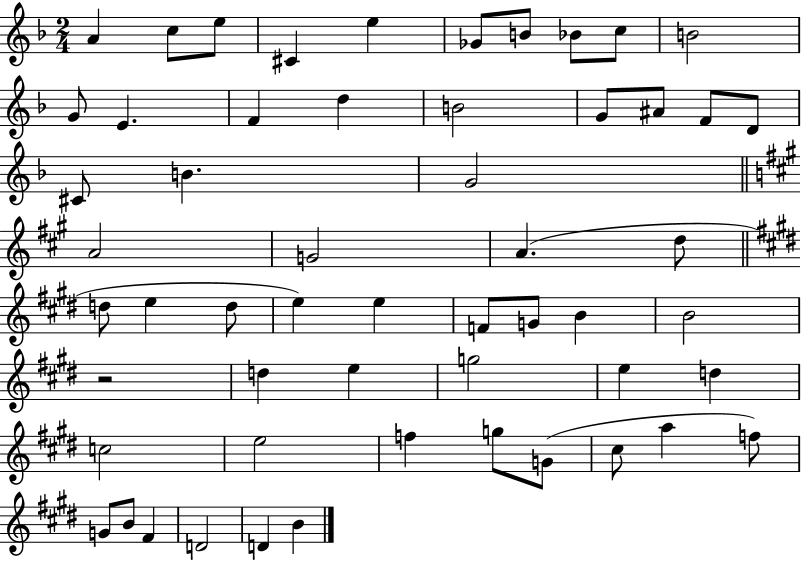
{
  \clef treble
  \numericTimeSignature
  \time 2/4
  \key f \major
  a'4 c''8 e''8 | cis'4 e''4 | ges'8 b'8 bes'8 c''8 | b'2 | \break g'8 e'4. | f'4 d''4 | b'2 | g'8 ais'8 f'8 d'8 | \break cis'8 b'4. | g'2 | \bar "||" \break \key a \major a'2 | g'2 | a'4.( d''8 | \bar "||" \break \key e \major d''8 e''4 d''8 | e''4) e''4 | f'8 g'8 b'4 | b'2 | \break r2 | d''4 e''4 | g''2 | e''4 d''4 | \break c''2 | e''2 | f''4 g''8 g'8( | cis''8 a''4 f''8) | \break g'8 b'8 fis'4 | d'2 | d'4 b'4 | \bar "|."
}